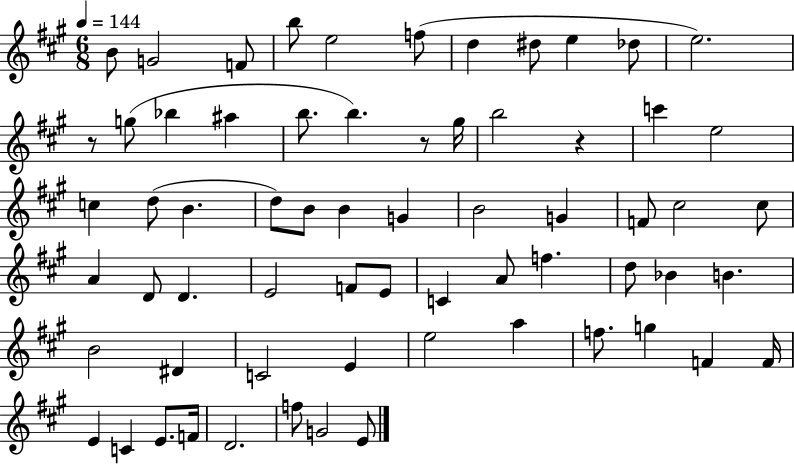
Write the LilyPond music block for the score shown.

{
  \clef treble
  \numericTimeSignature
  \time 6/8
  \key a \major
  \tempo 4 = 144
  b'8 g'2 f'8 | b''8 e''2 f''8( | d''4 dis''8 e''4 des''8 | e''2.) | \break r8 g''8( bes''4 ais''4 | b''8. b''4.) r8 gis''16 | b''2 r4 | c'''4 e''2 | \break c''4 d''8( b'4. | d''8) b'8 b'4 g'4 | b'2 g'4 | f'8 cis''2 cis''8 | \break a'4 d'8 d'4. | e'2 f'8 e'8 | c'4 a'8 f''4. | d''8 bes'4 b'4. | \break b'2 dis'4 | c'2 e'4 | e''2 a''4 | f''8. g''4 f'4 f'16 | \break e'4 c'4 e'8. f'16 | d'2. | f''8 g'2 e'8 | \bar "|."
}